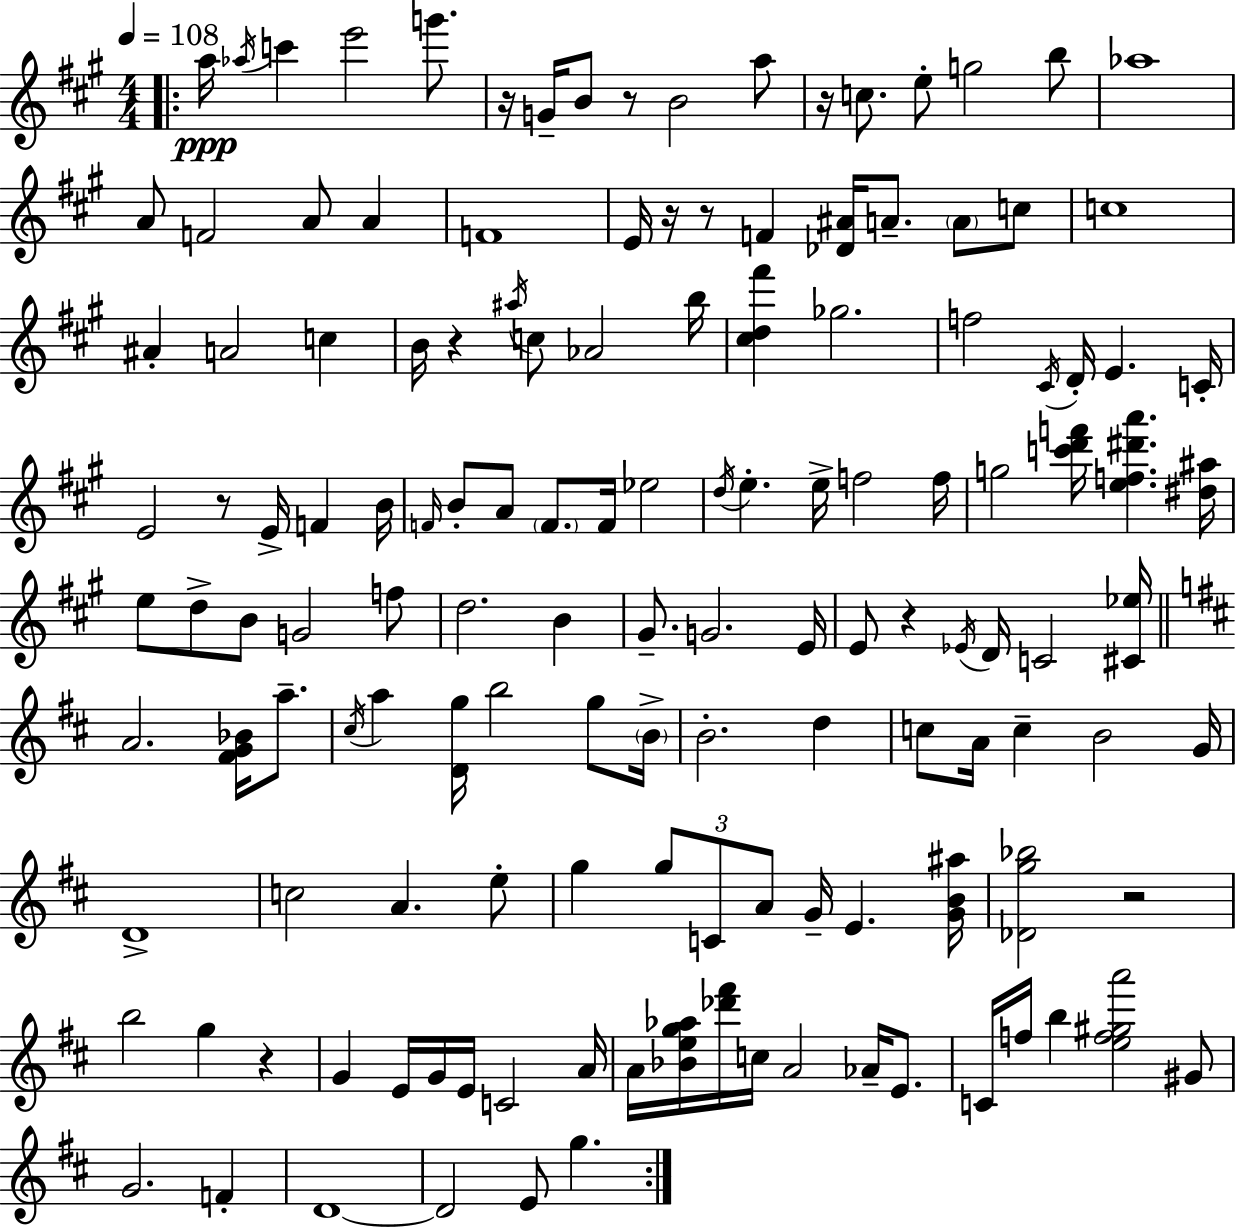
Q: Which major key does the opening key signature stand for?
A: A major